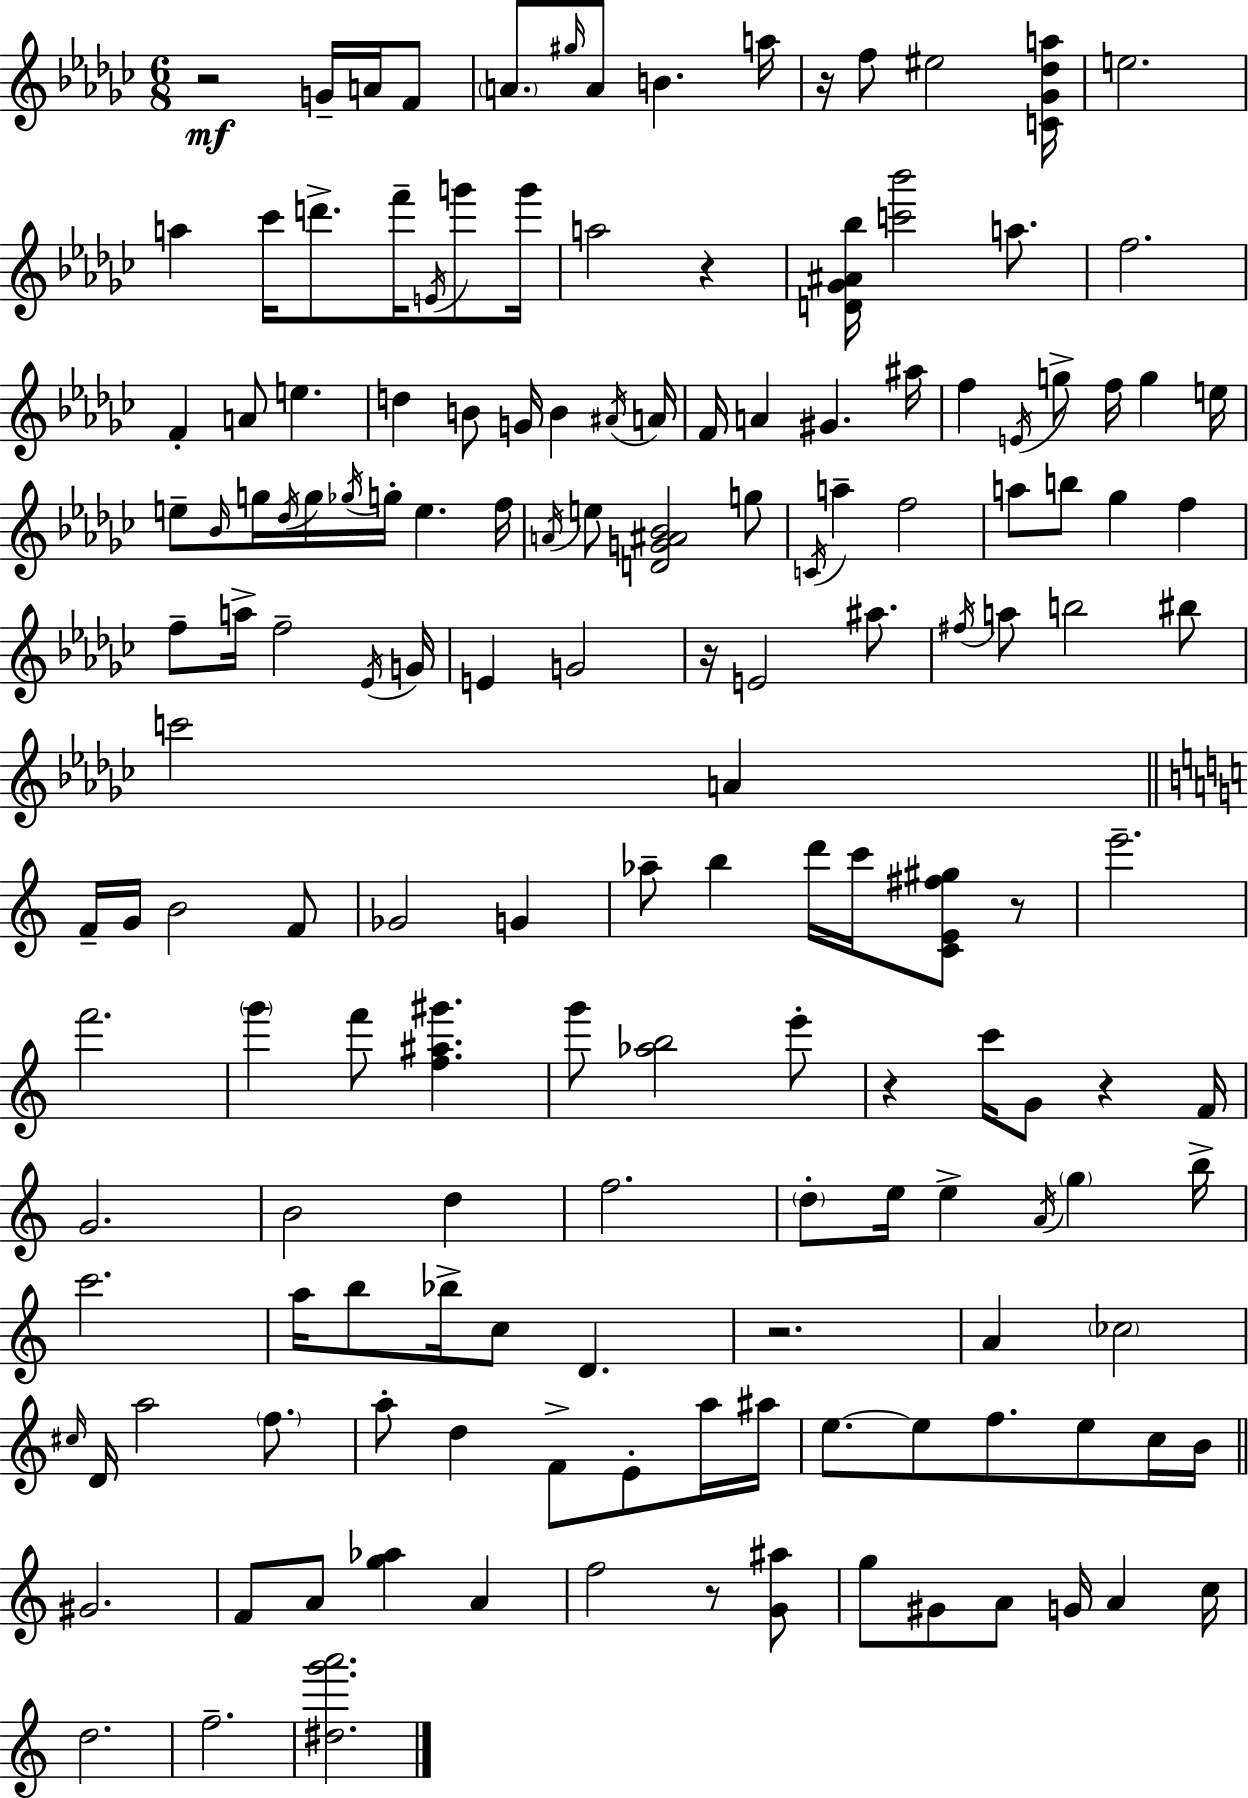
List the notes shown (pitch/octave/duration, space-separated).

R/h G4/s A4/s F4/e A4/e. {G#5/s} A4/e B4/q. A5/s R/s F5/e E#5/h [C4,Gb4,Db5,A5]/s E5/h. A5/q Cb6/s D6/e. F6/s {E4/s} G6/e G6/s A5/h R/q [D4,Gb4,A#4,Bb5]/s [C6,Bb6]/h A5/e. F5/h. F4/q A4/e E5/q. D5/q B4/e G4/s B4/q {A#4/s} A4/s F4/s A4/q G#4/q. A#5/s F5/q {E4/s} G5/e F5/s G5/q E5/s E5/e {Bb4/s} G5/s {Db5/s} G5/s {Gb5/s} G5/s E5/q. F5/s {A4/s} E5/e [D4,G4,A#4,Bb4]/h G5/e {C4/s} A5/q F5/h A5/e B5/e Gb5/q F5/q F5/e A5/s F5/h {Eb4/s} G4/s E4/q G4/h R/s E4/h A#5/e. {F#5/s} A5/e B5/h B#5/e C6/h A4/q F4/s G4/s B4/h F4/e Gb4/h G4/q Ab5/e B5/q D6/s C6/s [C4,E4,F#5,G#5]/e R/e E6/h. F6/h. G6/q F6/e [F5,A#5,G#6]/q. G6/e [Ab5,B5]/h E6/e R/q C6/s G4/e R/q F4/s G4/h. B4/h D5/q F5/h. D5/e E5/s E5/q {A4/s} G5/q B5/s C6/h. A5/s B5/e Bb5/s C5/e D4/q. R/h. A4/q Cb5/h {C#5/s} D4/s A5/h F5/e. A5/e D5/q F4/e E4/e A5/s A#5/s E5/e. E5/e F5/e. E5/e C5/s B4/s G#4/h. F4/e A4/e [G5,Ab5]/q A4/q F5/h R/e [G4,A#5]/e G5/e G#4/e A4/e G4/s A4/q C5/s D5/h. F5/h. [D#5,G6,A6]/h.